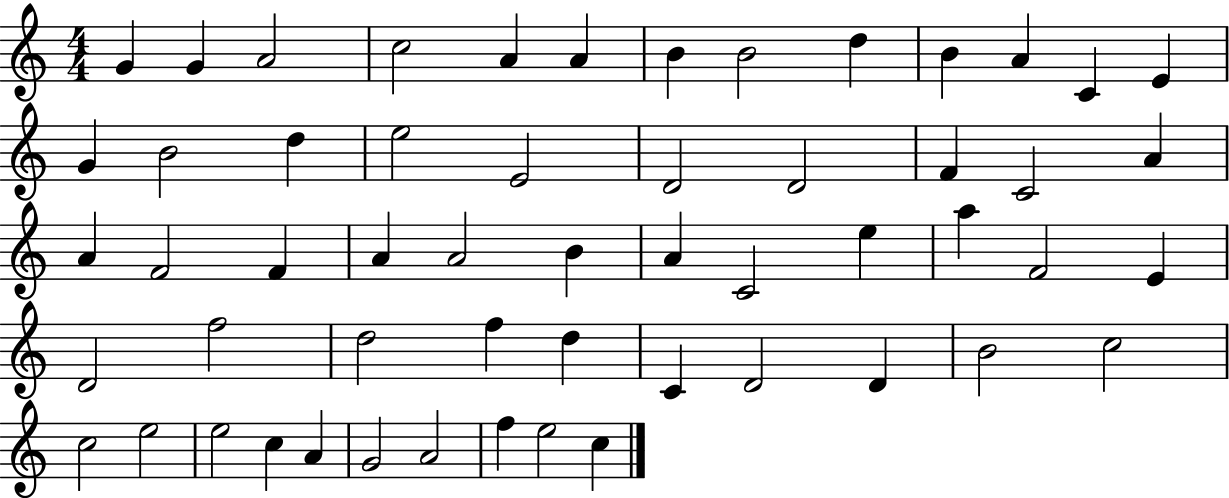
X:1
T:
M:4/4
L:1/8
K:C
G2 G2 A4 | c4 A2 A2 | B2 B4 d2 | B2 A2 C2 E2 |
G2 B4 d2 | e4 E4 | D4 D4 | F2 C4 A2 |
A2 F4 F2 | A2 A4 B2 | A2 C4 e2 | a2 F4 E2 |
D4 f4 | d4 f2 d2 | C2 D4 D2 | B4 c4 |
c4 e4 | e4 c2 A2 | G4 A4 | f2 e4 c2 |]